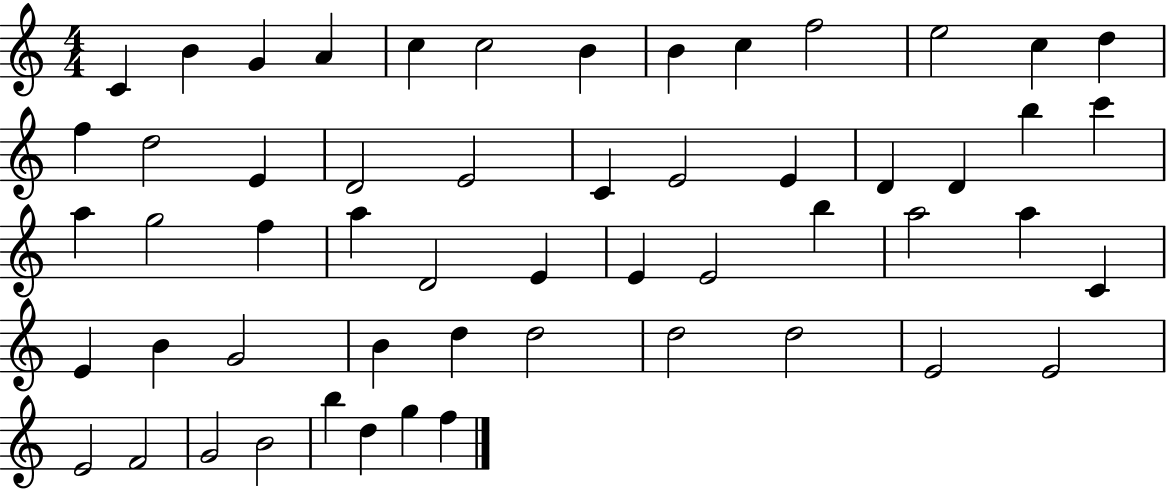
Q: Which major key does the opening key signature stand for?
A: C major